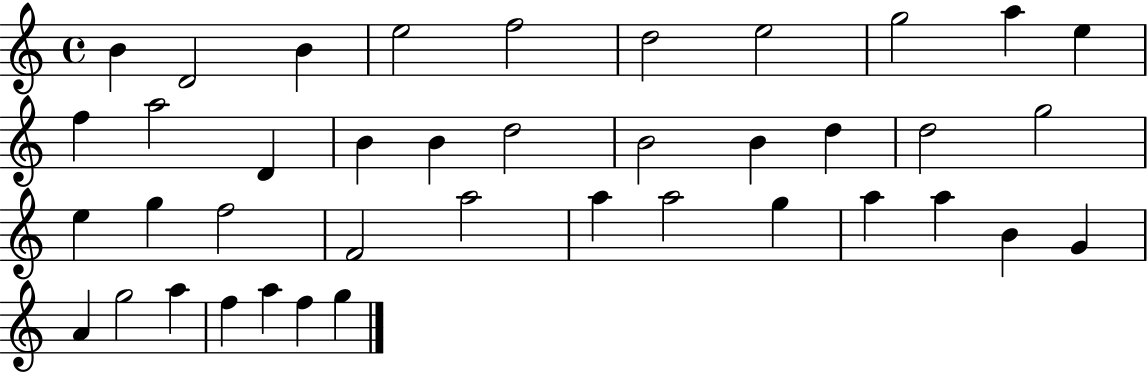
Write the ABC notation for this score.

X:1
T:
M:C
L:1/8
K:C
B2 D4 B2 | e4 f4 | d4 e4 | g4 a2 e2 |
f2 a4 D2 | B2 B2 d4 | B4 B2 d2 | d4 g4 |
e2 g2 f4 | F4 a4 | a2 a4 g2 | a2 a2 B2 G2 |
A2 g4 a2 | f2 a2 f2 g2 |]